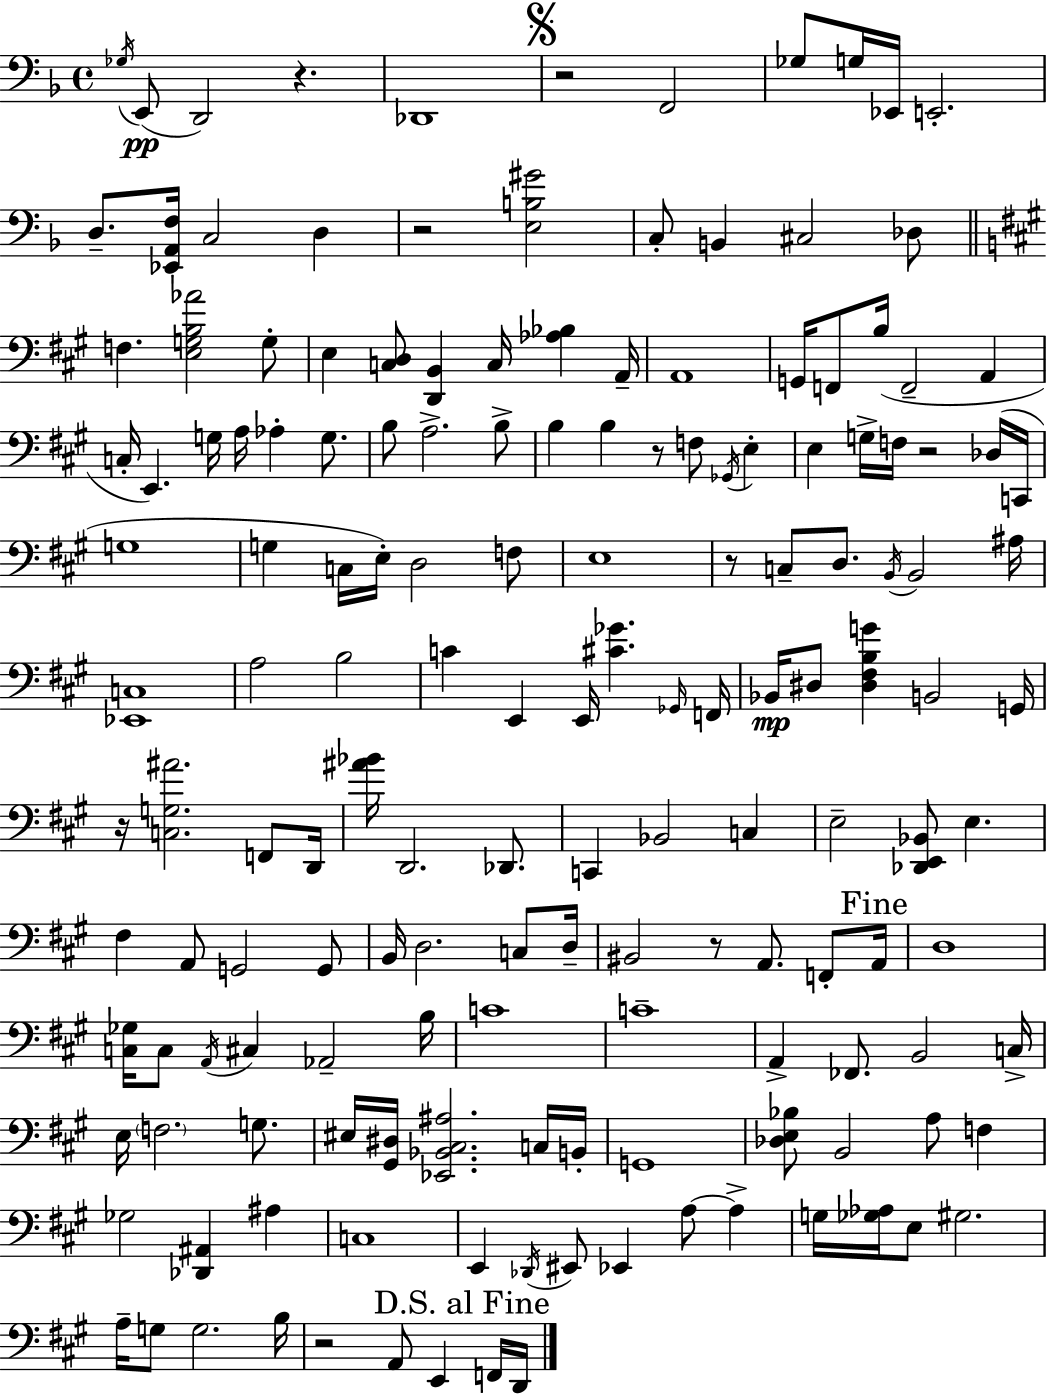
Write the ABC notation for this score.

X:1
T:
M:C
L:1/8
K:F clef=bass
{/_G,/2} (!pp!E,, D,,4) z3 | _D,,8 !segno!| z4 F,,4 | _G, =G,/2 _E,,/2 .=E,,6 |
!tenuto!D,3/2 [_E,,A,,F,]/2 C,4 D,2 | z4 [E,=B,^G]4 | .C, =B,,2 ^C,4 _D, ||
K:A clef=bass
=F,3 [E,=G,B,_A]4 .=G, | E,2 [=C,D,] [D,,B,,]2 =C,/2 [_A,_B,]2 !tenuto!=A,,/2 | A,,8 | =G,,/2 =F,, (B,/2 !tenuto!=F,,4 A,,2 |
.=C,/2 E,,3) =G,/2 A,/2 ._A,2 =G,3/2 | B, !accent!A,6 !accent!B, | B,2 B,2 z =F, {/_G,,/2} .E,2 | E,2 !accent!=G,/2 =F,/2 z4 (_D,/2 =C,,/2 |
=G,8 | =G,2 =C,/2 .E,/2) D,4 =F, | E,8 | z !tenuto!=C, D,3/2 {/B,,/2} B,,4 ^A,/2 |
[_E,,=C,]8 | A,4 B,4 | =C2 E,,2 E,,/2 [^C_G]3 {_G,,/2} =F,,/2 | !mp!_B,,/2 ^D, [^D,F,=B,=G]2 =B,,4 =G,,/2 |
z/2 [=C,=G,^A]6 =F,, D,,/2 | [^A_B]/2 D,,6 _D,,3/2 | =C,,2 _B,,4 =C,2 | !tenuto!E,4 [_D,,E,,_B,,] E,3 |
F,2 A,, =G,,4 =G,, | B,,/2 D,6 =C, !tenuto!D,/2 | ^B,,4 z A,,3/2 .=F,, A,,/2 "^Fine"| D,8 |
[=C,_G,]/2 =C, {/A,,/2} ^C,2 !tenuto!_A,,4 B,/2 | =C8 | !tenuto!=C8 | !accent!A,,2 _F,,3/2 B,,4 !accent!=C,/2 |
E,/2 =F,6 =G,3/2 | ^E,/2 [G,,^D,]/2 [_E,,_B,,C,^A,]6 =C,/2 .=B,,/2 | =G,,8 | [_D,E,_B,] =B,,4 A, =F,2 |
_G,4 [_D,,^A,,]2 ^A,2 | =C,8 | E,,2 {/_D,,/2} ^E,, _E,,2 A,- !accent!A,2 | =G,/2 [_G,_A,]/2 E, ^G,6 |
!tenuto!A,/2 =G, =G,6 B,/2 | z4 A,, E,,2 =F,,/2 D,,/2 "^D.S. al Fine"|]